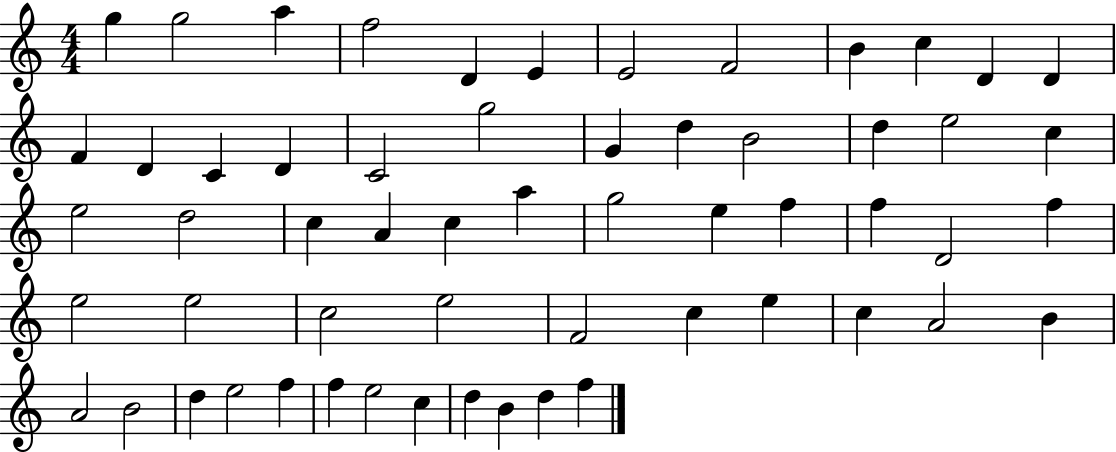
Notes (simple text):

G5/q G5/h A5/q F5/h D4/q E4/q E4/h F4/h B4/q C5/q D4/q D4/q F4/q D4/q C4/q D4/q C4/h G5/h G4/q D5/q B4/h D5/q E5/h C5/q E5/h D5/h C5/q A4/q C5/q A5/q G5/h E5/q F5/q F5/q D4/h F5/q E5/h E5/h C5/h E5/h F4/h C5/q E5/q C5/q A4/h B4/q A4/h B4/h D5/q E5/h F5/q F5/q E5/h C5/q D5/q B4/q D5/q F5/q